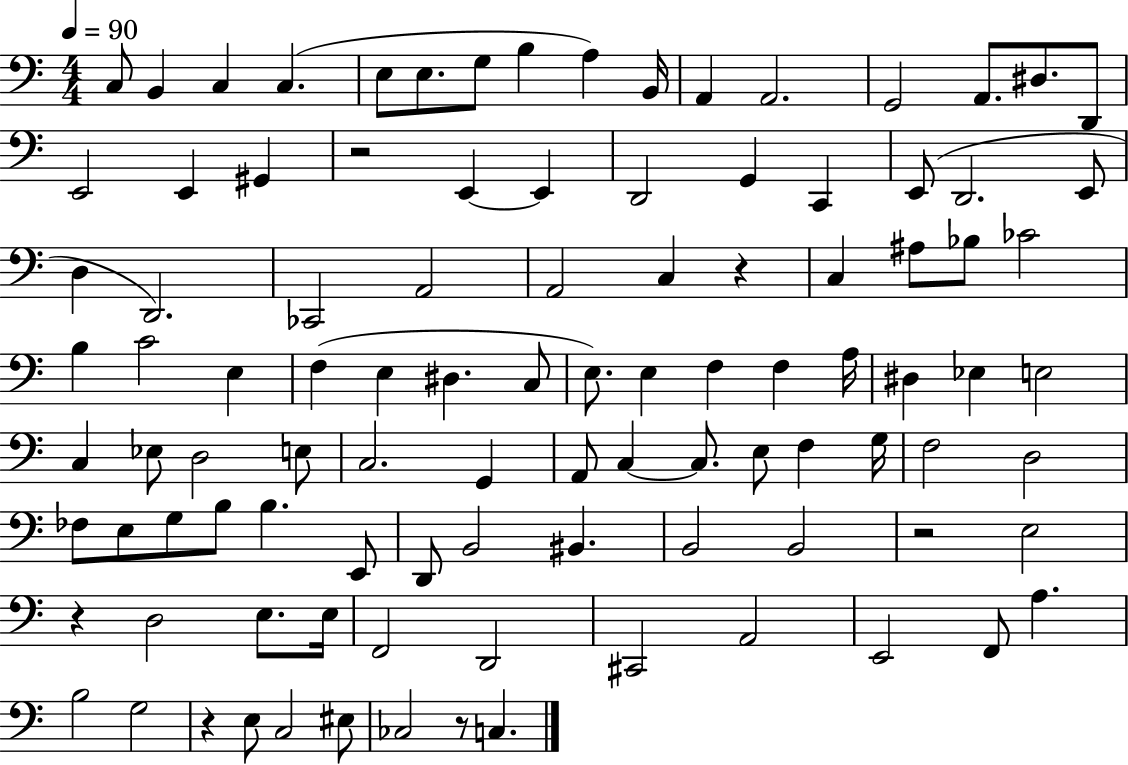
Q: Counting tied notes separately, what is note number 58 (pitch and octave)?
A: G2